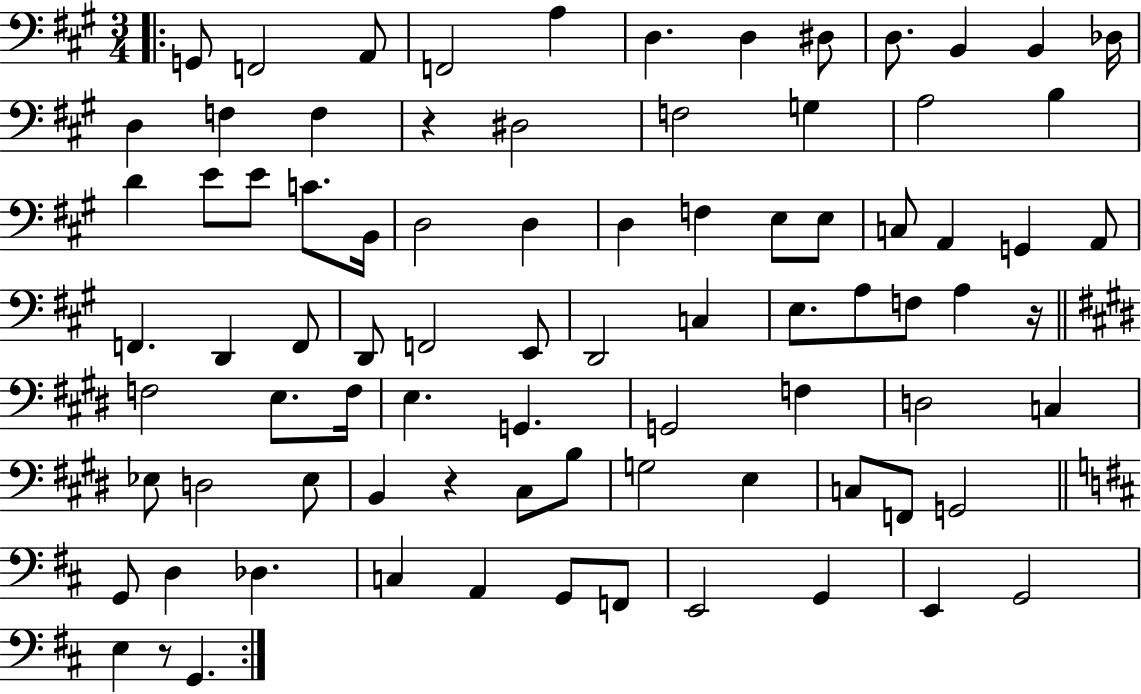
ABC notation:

X:1
T:
M:3/4
L:1/8
K:A clef=bass
|: =G,, =F,,4 A,, | =F,,4 A,2 | D,3 D,2 ^D, | D,3/2 B,,2 B,,2 _D,/2 |
D,2 =F,2 =F,2 | z2 ^D,4 | =F,4 =G,2 | A,4 B,2 |
D2 E E =C3/2 B,,/2 | D,4 D,2 | D,2 =F,2 E, E, | =C, A,,2 =G,,2 A,, |
=F,,3 D,,2 =F,, | D,, =F,,4 E,, | D,,4 =C,2 | E,3/2 A, =F, A,2 z/2 ||
K:E clef=bass
=F,4 E,3/2 =F,/2 | E,3 =G,,3 | =G,,4 =F,2 | =D,4 =C,2 |
_E, =D,4 _E, | B,,2 z2 C, B, | =G,4 E,2 | =C, =F,, =G,,4 ||
K:D clef=bass
G,, D,2 _D,3 | =C,2 A,,2 G,, =F,, | E,,4 G,,2 | E,,2 G,,4 |
E,2 z G,,3 :|